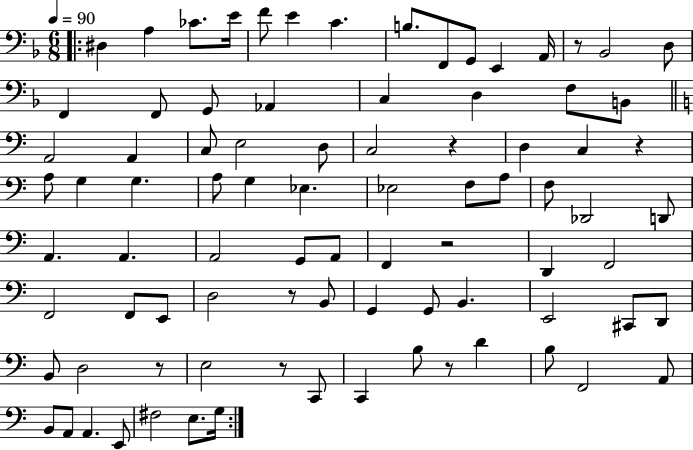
{
  \clef bass
  \numericTimeSignature
  \time 6/8
  \key f \major
  \tempo 4 = 90
  \repeat volta 2 { \bar ".|:" dis4 a4 ces'8. e'16 | f'8 e'4 c'4. | b8. f,8 g,8 e,4 a,16 | r8 bes,2 d8 | \break f,4 f,8 g,8 aes,4 | c4 d4 f8 b,8 | \bar "||" \break \key c \major a,2 a,4 | c8 e2 d8 | c2 r4 | d4 c4 r4 | \break a8 g4 g4. | a8 g4 ees4. | ees2 f8 a8 | f8 des,2 d,8 | \break a,4. a,4. | a,2 g,8 a,8 | f,4 r2 | d,4 f,2 | \break f,2 f,8 e,8 | d2 r8 b,8 | g,4 g,8 b,4. | e,2 cis,8 d,8 | \break b,8 d2 r8 | e2 r8 c,8 | c,4 b8 r8 d'4 | b8 f,2 a,8 | \break b,8 a,8 a,4. e,8 | fis2 e8. g16 | }
}